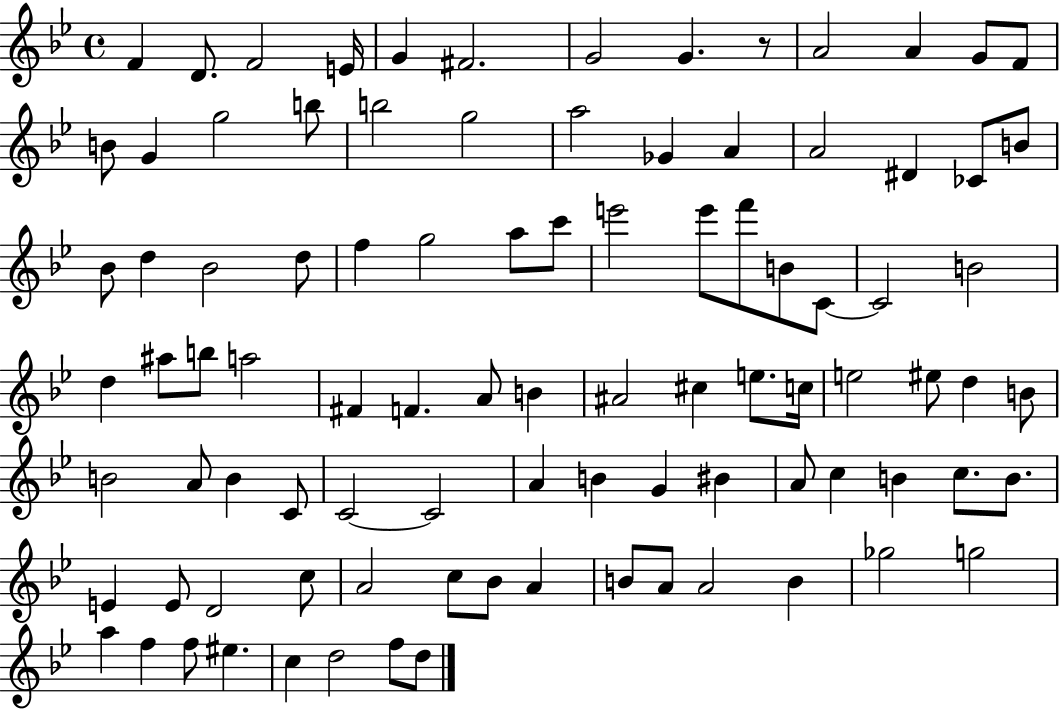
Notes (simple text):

F4/q D4/e. F4/h E4/s G4/q F#4/h. G4/h G4/q. R/e A4/h A4/q G4/e F4/e B4/e G4/q G5/h B5/e B5/h G5/h A5/h Gb4/q A4/q A4/h D#4/q Cb4/e B4/e Bb4/e D5/q Bb4/h D5/e F5/q G5/h A5/e C6/e E6/h E6/e F6/e B4/e C4/e C4/h B4/h D5/q A#5/e B5/e A5/h F#4/q F4/q. A4/e B4/q A#4/h C#5/q E5/e. C5/s E5/h E#5/e D5/q B4/e B4/h A4/e B4/q C4/e C4/h C4/h A4/q B4/q G4/q B#4/q A4/e C5/q B4/q C5/e. B4/e. E4/q E4/e D4/h C5/e A4/h C5/e Bb4/e A4/q B4/e A4/e A4/h B4/q Gb5/h G5/h A5/q F5/q F5/e E#5/q. C5/q D5/h F5/e D5/e